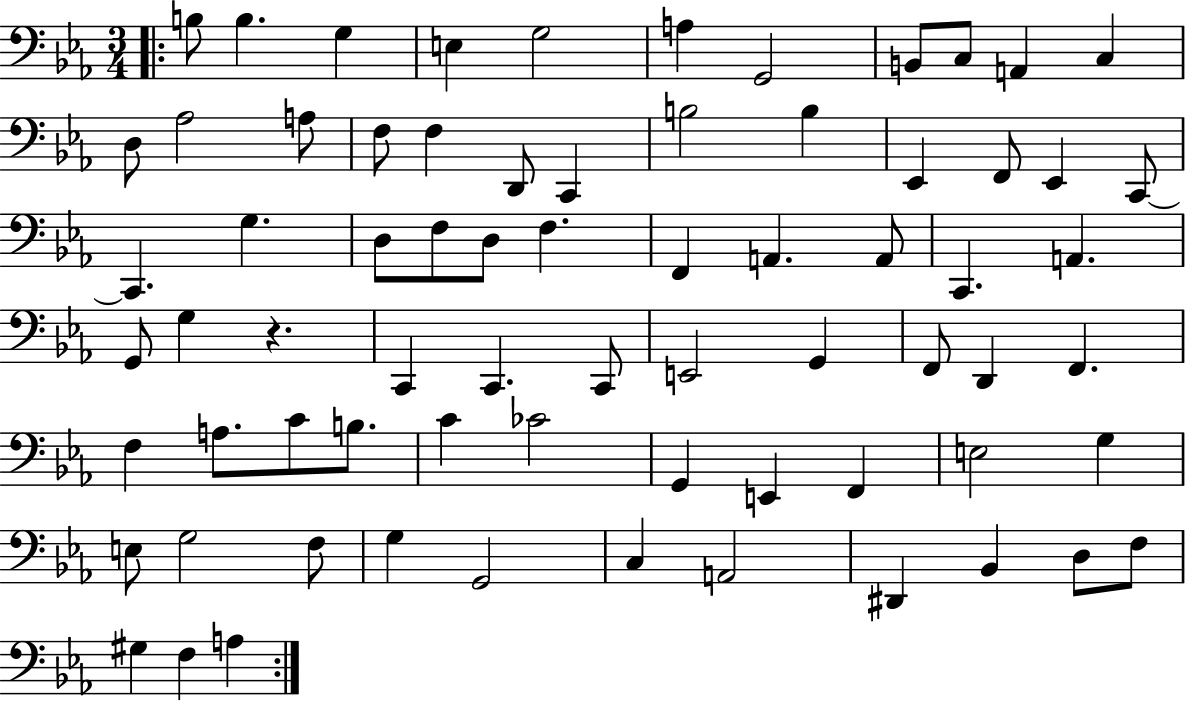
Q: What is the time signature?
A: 3/4